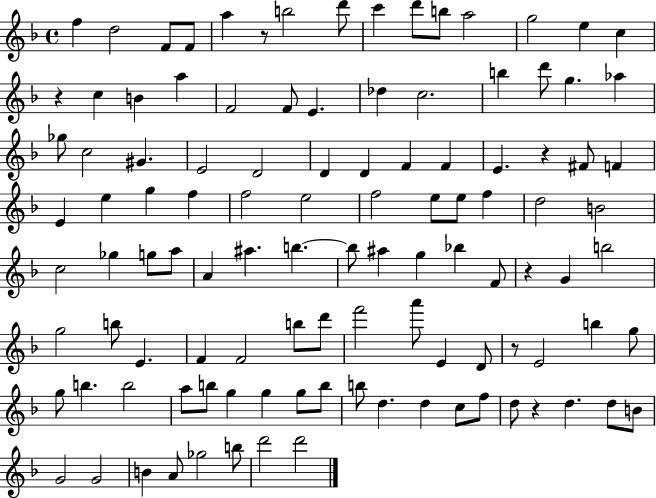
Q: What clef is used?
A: treble